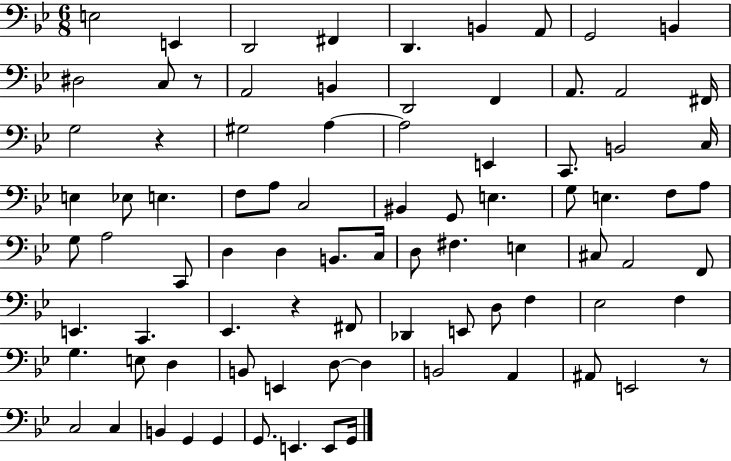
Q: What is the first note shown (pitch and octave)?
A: E3